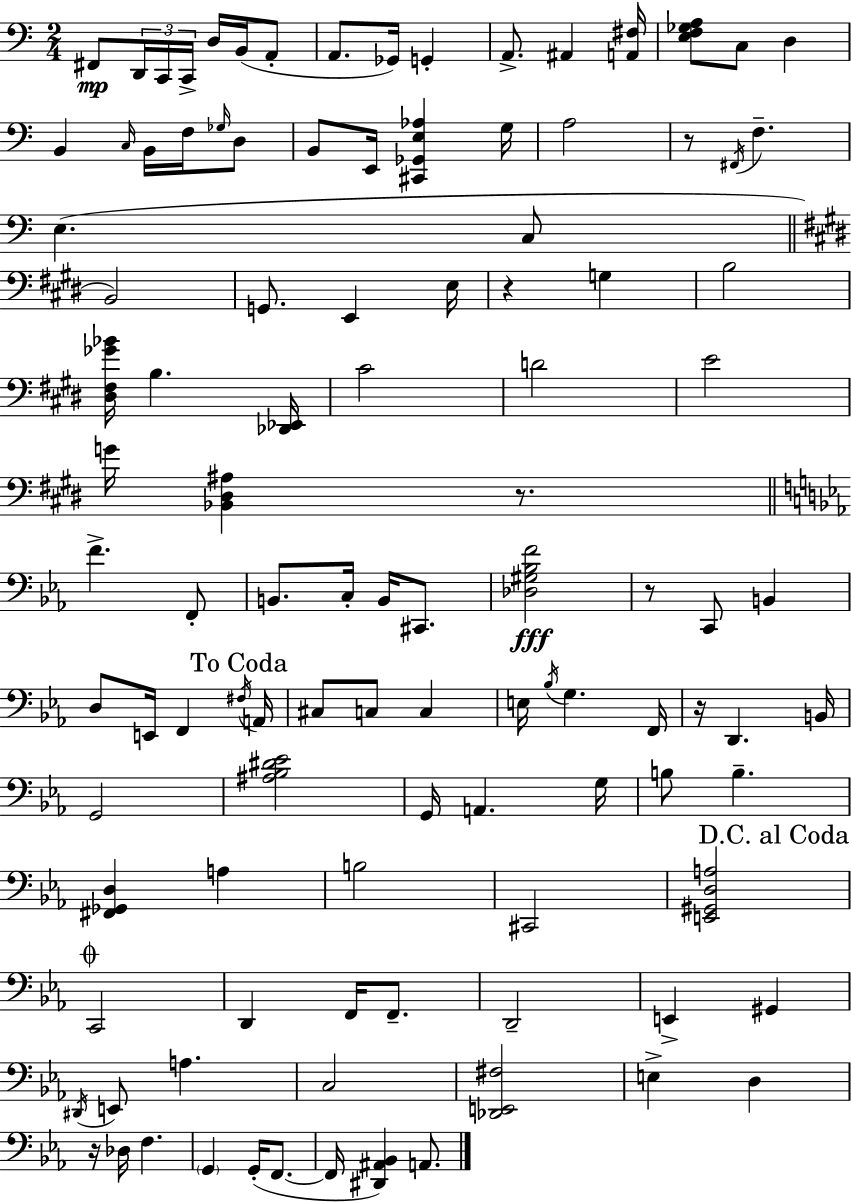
X:1
T:
M:2/4
L:1/8
K:Am clef=bass
!mp!^F,, (3D,,/2 C,,/2 !accent!C,,/2 D,/2 (B,,/2 .A,, | A,,3/2 _G,,/2) .=G,,2 | !accent!A,,3/2 ^A,,2 [=A,,^F,]/2 | [E,F,_G,A,] C, D,2 |
B,,2 {C,/2} B,,/2 F,/2 {_G,/2} D, | B,, E,,/2 [^C,,_G,,E,_A,]2 =G,/2 | A,4 | z {/^F,,/2} !tenuto!=F,3 |
(E,3 C, ||
K:E clef=bass
B,,4) | =G,,3/2 E,,2 E,/2 | z2 =G,2 | B,4 |
[D,F,_G_B]/2 =B,3 [_D,,_E,,]/2 | C4 | =D4 | E4 |
=G/2 [_B,,D,^A,]2 z3/2 ||
K:Eb clef=bass
!accent!F3 .F,, | =B,,3/2 .C,/2 =B,,/2 ^C,,3/2 | !fff![_D,^G,B,F]4 | z C,, =B,,2 |
D, =E,,/2 F,,2 {/^F,/2} =A,,/2 "^To Coda"| ^C, =C, =C,2 | =E,/2 {/B,/2} G,3 F,,/2 | z/2 D,,3 =B,,/2 |
G,,4 | [^A,B,^DE]4 | G,,/2 =A,,3 G,/2 | =B, !tenuto!=B,3 |
[^F,,_G,,D,]2 =A,2 | =B,4 | ^C,,4 | [=E,,^G,,D,=A,]4 "^D.C. al Coda"|
!coda!C,,4 | D,,2 F,,/2 !tenuto!F,,3/2 | !tenuto!D,,4 | !accent!=E,,2 ^G,,2 |
{/^D,,/2} =E,, =A,3 | C,4 | [_D,,=E,,^F,]4 | !accent!=E,2 D,2 |
z/2 _D,/2 F,3 | G,,2 (.G,,/2 F,,3/2- | F,,/2 [^D,,^A,,B,,]2) =A,,3/2 |]